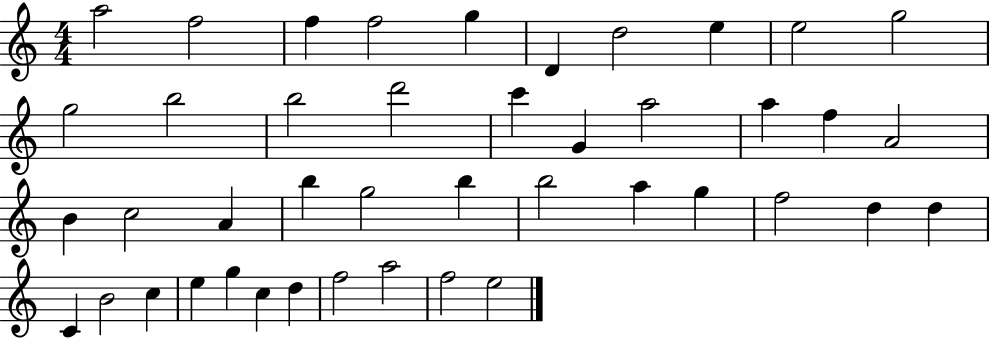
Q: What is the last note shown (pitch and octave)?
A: E5